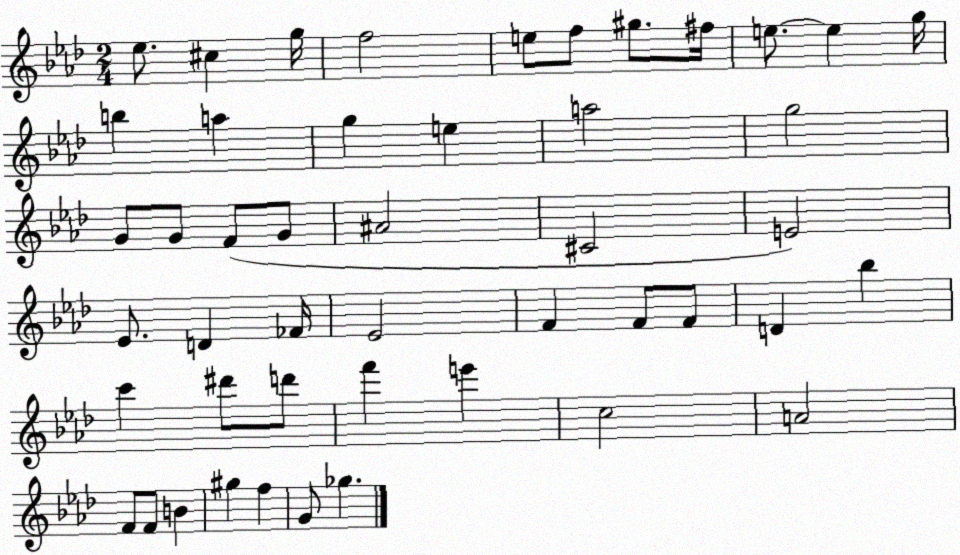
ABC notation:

X:1
T:
M:2/4
L:1/8
K:Ab
e3/2 ^c2 g/2 | f4 | =e f ^g3/2 ^f/2 | =e3/2- =e2 g/2 |
=b2 =a2 | g2 =e2 | =a4 | g4 |
G G (F G | ^A4 | ^C4 | =E4) |
E3/2 =D2 _F/2 | E4 | F2 F F | =D2 b2 |
c'2 ^d' =d' | f'2 =e'2 | c4 | =A4 |
F F =B2 | ^g2 f2 | G _g3 |]